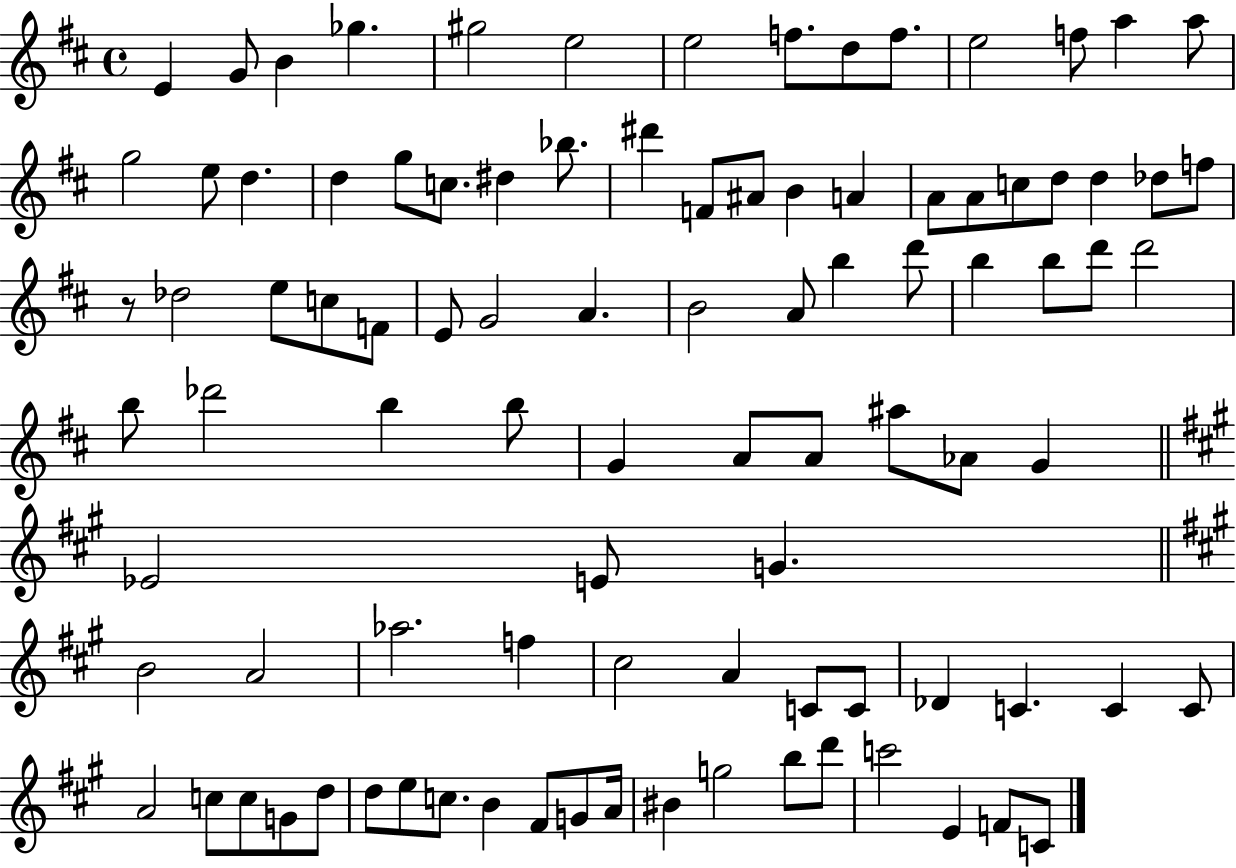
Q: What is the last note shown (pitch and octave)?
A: C4